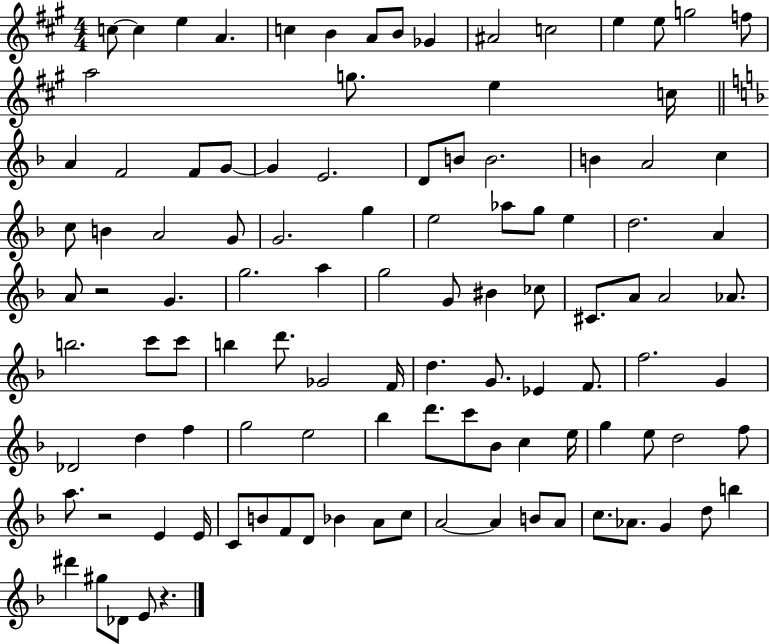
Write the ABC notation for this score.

X:1
T:
M:4/4
L:1/8
K:A
=c- =c2 e2 A3 | =c2 B2 A B _G2 | ^A4 =c4 | e2 e =g4 =f |
a4 =g3/2 e2 =c/2 ||
K:F
A2 F4 F G- | G2 E6 | D =B =B6 | =B2 A4 c2 |
c =B2 A4 G | G6 g2 | e4 _a g e2 | d6 A2 |
A z4 G3 | g6 a2 | g4 G ^B2 _c | ^C3/2 A A4 _A3/2 |
=b6 c' c' | =b2 d'3/2 _G4 F/2 | d3 G3/2 _E2 F3/2 | f6 G2 |
_D4 =d2 f2 | g4 e4 | b2 d'3/2 c' B c2 e/2 | g2 e d4 f |
a3/2 z4 E2 E/2 | C =B F D _B2 A c | A4- A2 =B A | c3/2 _A3/2 G2 d =b2 |
^d'2 ^g _D E z3 |]